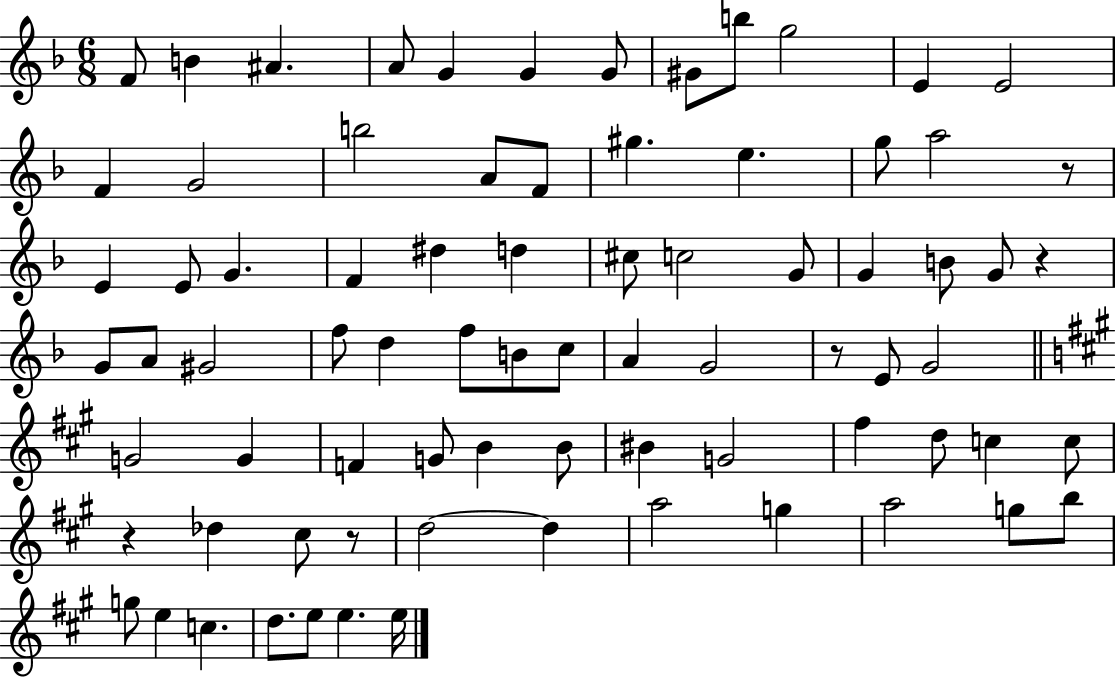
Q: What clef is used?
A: treble